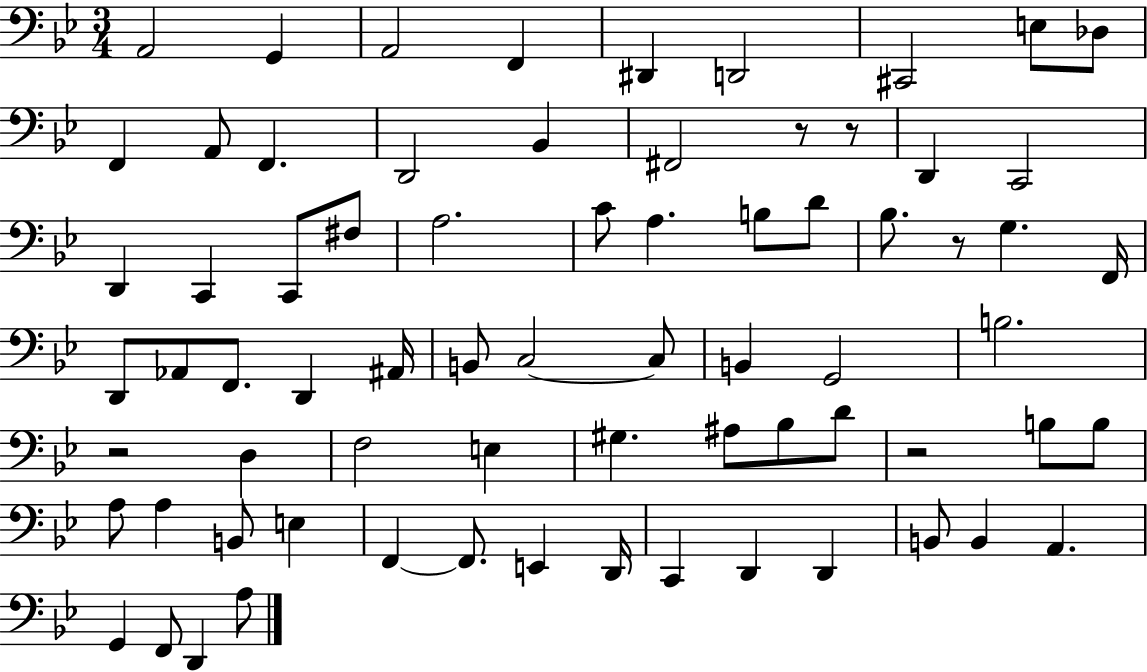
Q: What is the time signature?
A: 3/4